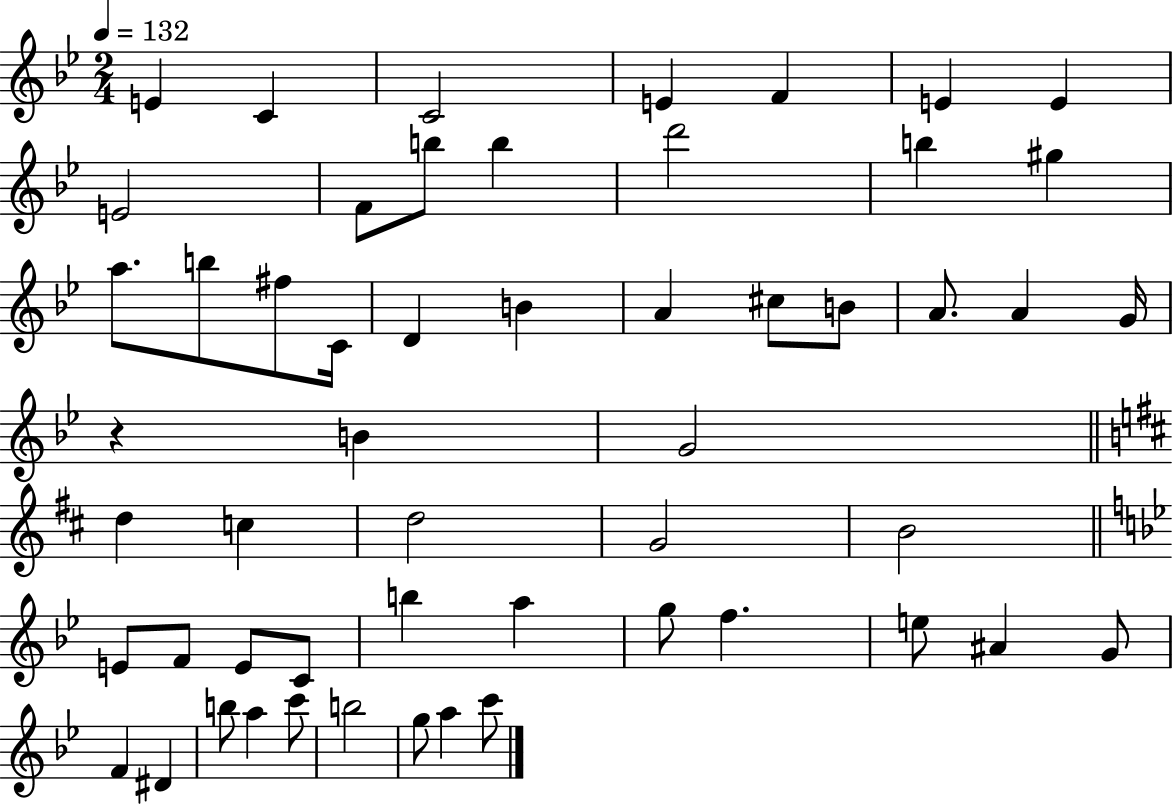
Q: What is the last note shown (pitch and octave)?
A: C6